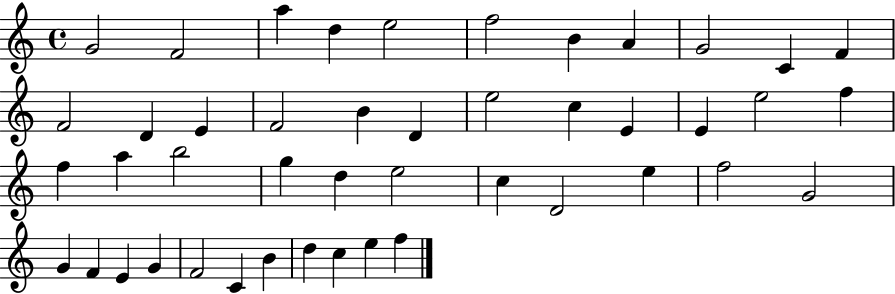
G4/h F4/h A5/q D5/q E5/h F5/h B4/q A4/q G4/h C4/q F4/q F4/h D4/q E4/q F4/h B4/q D4/q E5/h C5/q E4/q E4/q E5/h F5/q F5/q A5/q B5/h G5/q D5/q E5/h C5/q D4/h E5/q F5/h G4/h G4/q F4/q E4/q G4/q F4/h C4/q B4/q D5/q C5/q E5/q F5/q